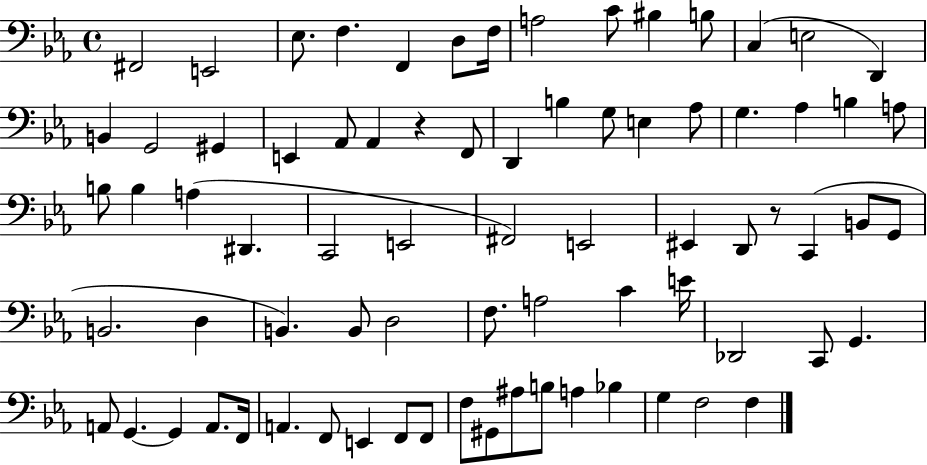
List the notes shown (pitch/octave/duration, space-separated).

F#2/h E2/h Eb3/e. F3/q. F2/q D3/e F3/s A3/h C4/e B#3/q B3/e C3/q E3/h D2/q B2/q G2/h G#2/q E2/q Ab2/e Ab2/q R/q F2/e D2/q B3/q G3/e E3/q Ab3/e G3/q. Ab3/q B3/q A3/e B3/e B3/q A3/q D#2/q. C2/h E2/h F#2/h E2/h E#2/q D2/e R/e C2/q B2/e G2/e B2/h. D3/q B2/q. B2/e D3/h F3/e. A3/h C4/q E4/s Db2/h C2/e G2/q. A2/e G2/q. G2/q A2/e. F2/s A2/q. F2/e E2/q F2/e F2/e F3/e G#2/e A#3/e B3/e A3/q Bb3/q G3/q F3/h F3/q